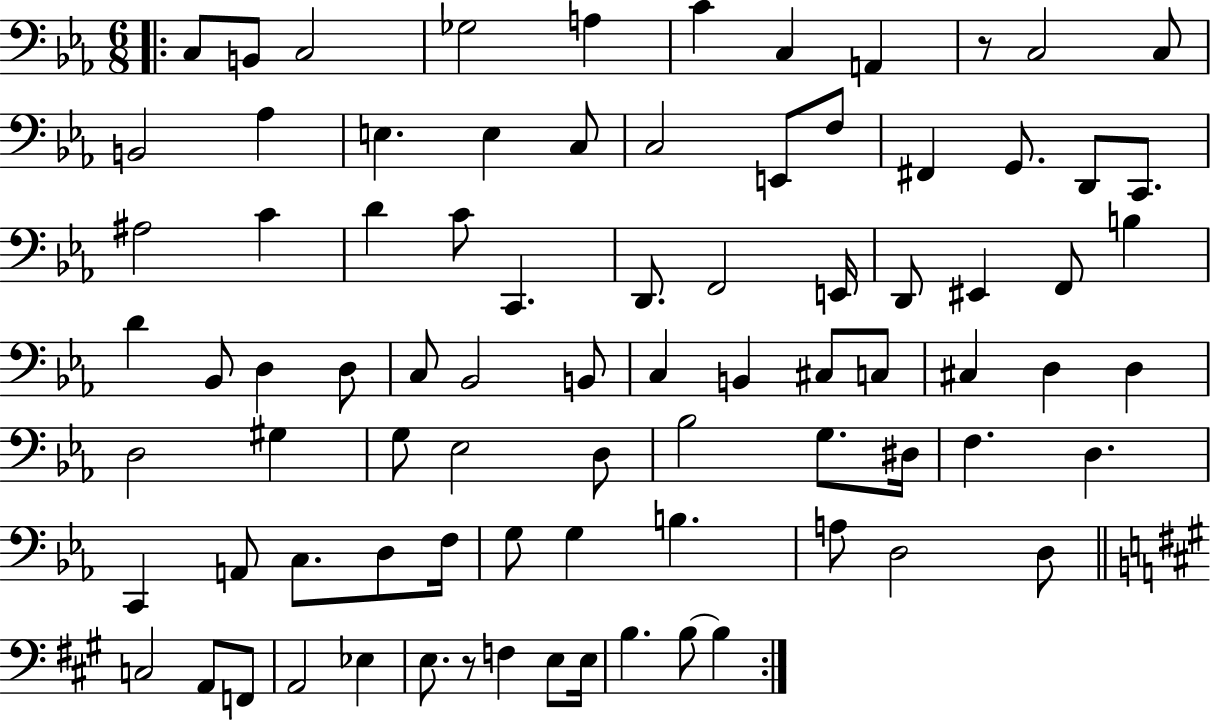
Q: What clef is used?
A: bass